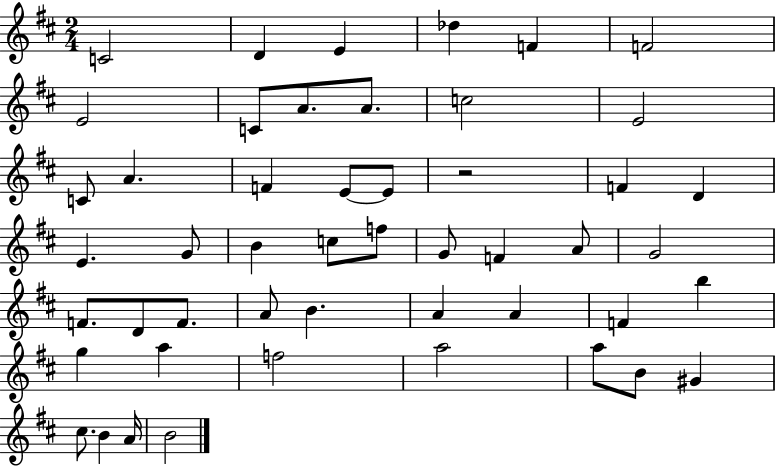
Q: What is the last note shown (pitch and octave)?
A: B4